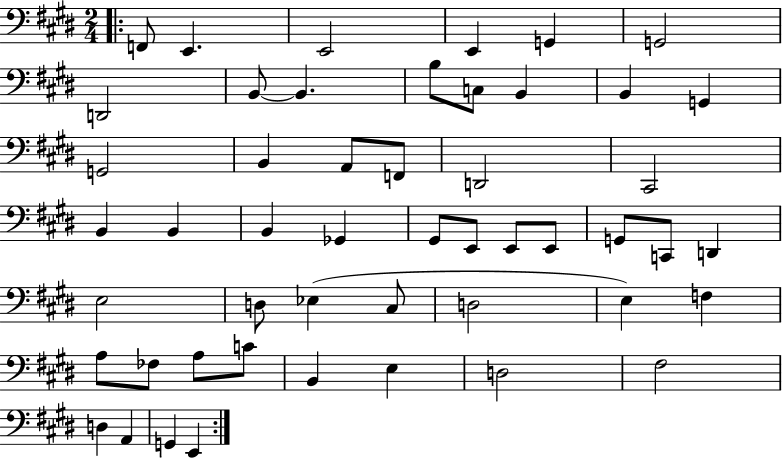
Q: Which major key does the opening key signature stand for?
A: E major